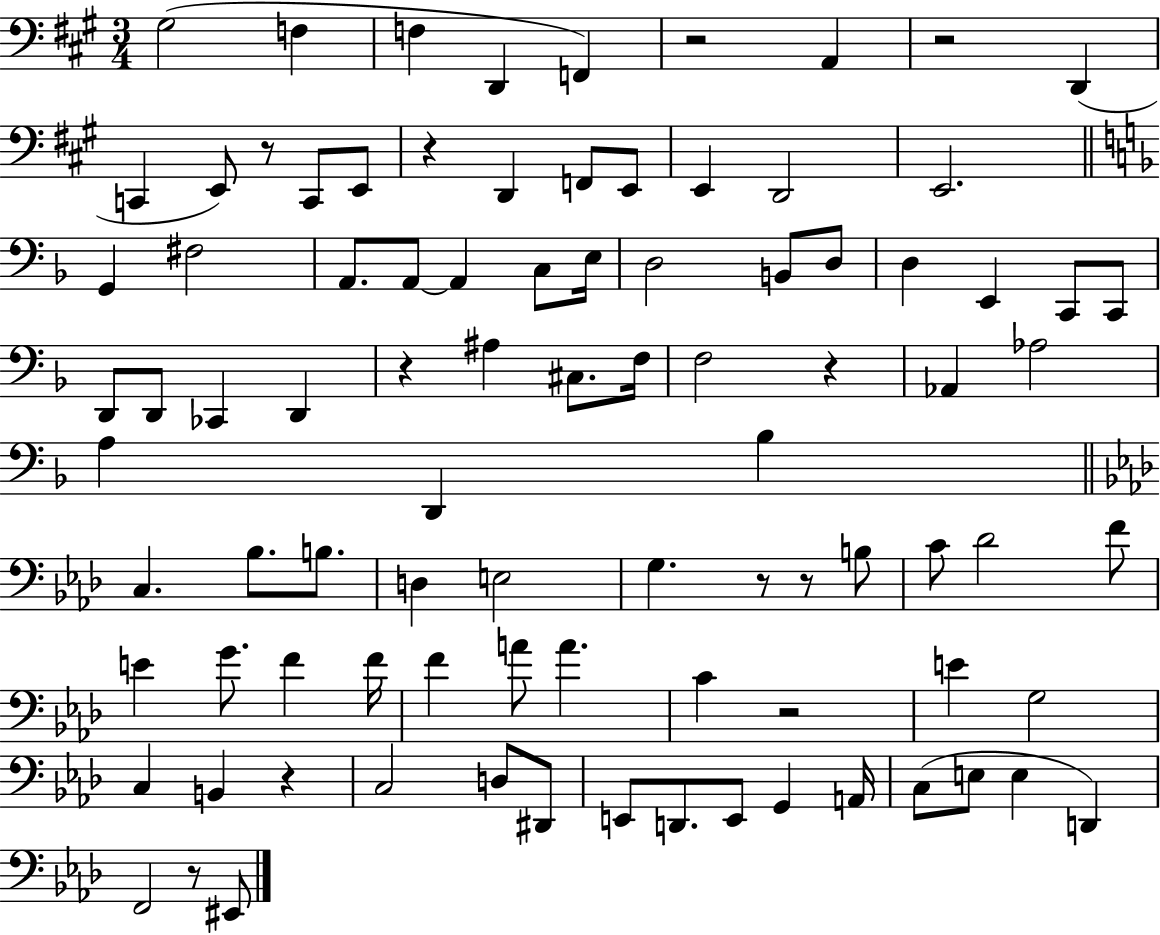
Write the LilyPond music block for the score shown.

{
  \clef bass
  \numericTimeSignature
  \time 3/4
  \key a \major
  gis2( f4 | f4 d,4 f,4) | r2 a,4 | r2 d,4( | \break c,4 e,8) r8 c,8 e,8 | r4 d,4 f,8 e,8 | e,4 d,2 | e,2. | \break \bar "||" \break \key d \minor g,4 fis2 | a,8. a,8~ a,4 c8 e16 | d2 b,8 d8 | d4 e,4 c,8 c,8 | \break d,8 d,8 ces,4 d,4 | r4 ais4 cis8. f16 | f2 r4 | aes,4 aes2 | \break a4 d,4 bes4 | \bar "||" \break \key f \minor c4. bes8. b8. | d4 e2 | g4. r8 r8 b8 | c'8 des'2 f'8 | \break e'4 g'8. f'4 f'16 | f'4 a'8 a'4. | c'4 r2 | e'4 g2 | \break c4 b,4 r4 | c2 d8 dis,8 | e,8 d,8. e,8 g,4 a,16 | c8( e8 e4 d,4) | \break f,2 r8 eis,8 | \bar "|."
}